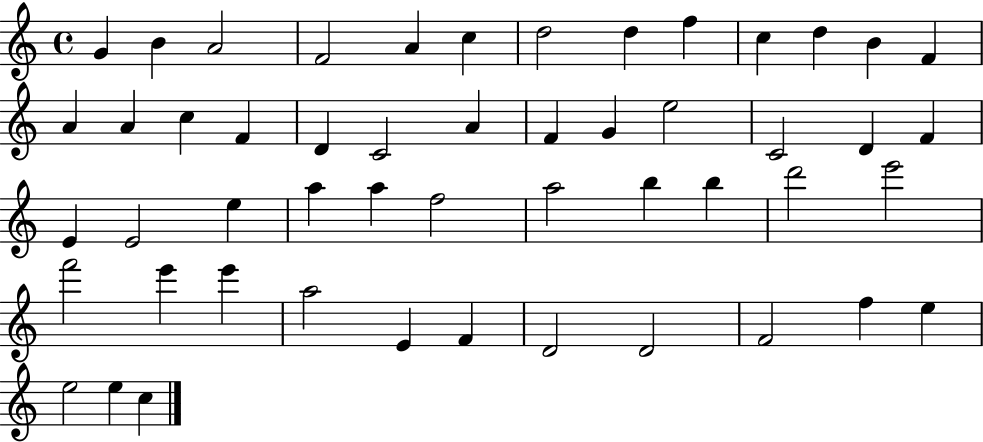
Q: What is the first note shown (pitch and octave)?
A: G4